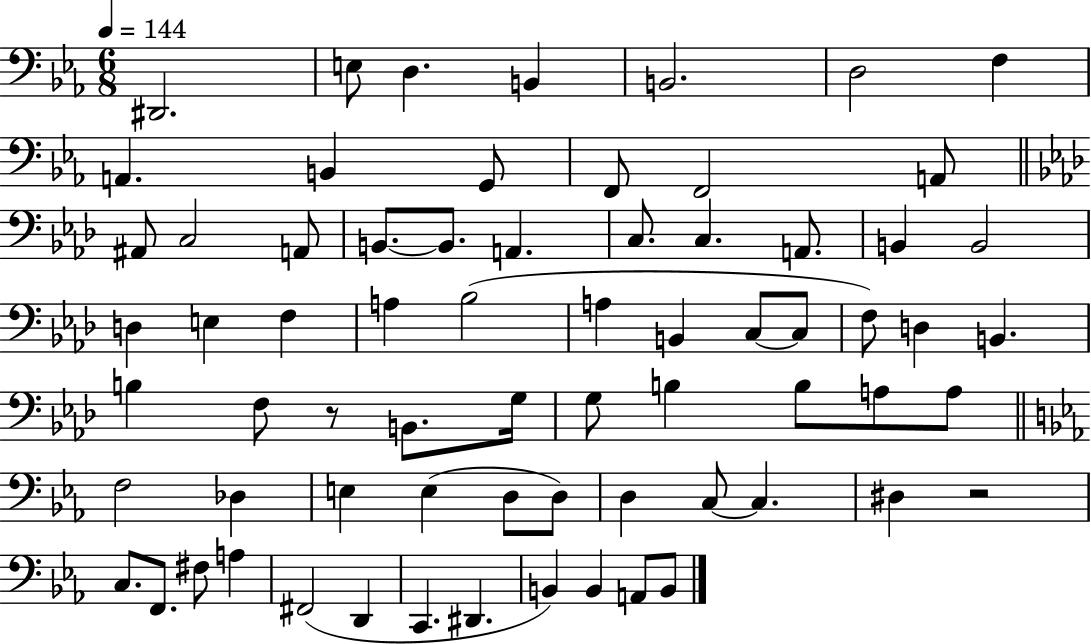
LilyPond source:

{
  \clef bass
  \numericTimeSignature
  \time 6/8
  \key ees \major
  \tempo 4 = 144
  dis,2. | e8 d4. b,4 | b,2. | d2 f4 | \break a,4. b,4 g,8 | f,8 f,2 a,8 | \bar "||" \break \key aes \major ais,8 c2 a,8 | b,8.~ b,8. a,4. | c8. c4. a,8. | b,4 b,2 | \break d4 e4 f4 | a4 bes2( | a4 b,4 c8~ c8 | f8) d4 b,4. | \break b4 f8 r8 b,8. g16 | g8 b4 b8 a8 a8 | \bar "||" \break \key ees \major f2 des4 | e4 e4( d8 d8) | d4 c8~ c4. | dis4 r2 | \break c8. f,8. fis8 a4 | fis,2( d,4 | c,4. dis,4. | b,4) b,4 a,8 b,8 | \break \bar "|."
}